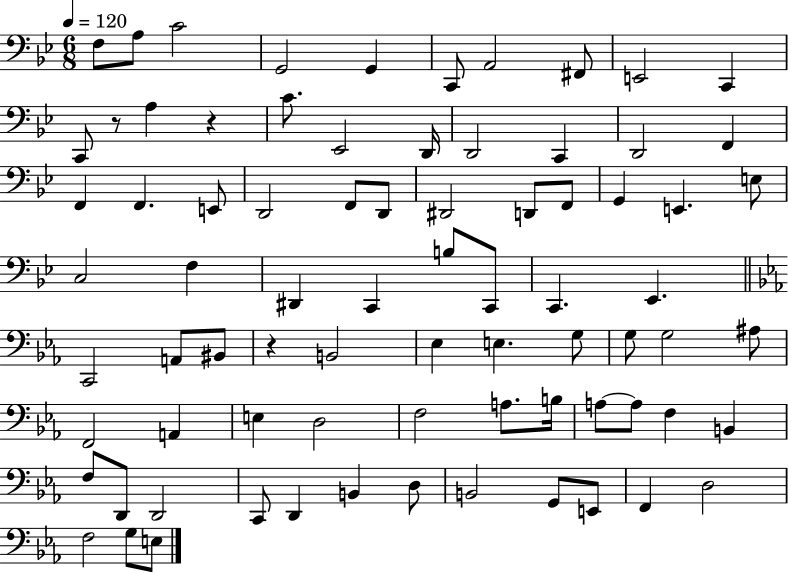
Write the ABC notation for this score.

X:1
T:
M:6/8
L:1/8
Q:1/4=120
K:Bb clef=bass
F, A, C4 | G,,4 G,,2 | C,, A,,4 ^F,, | =E,,4 C,,2 |
C,, z A,2 z2 | C3/2 E,,4 D,,/2 | D,,4 C,,2 | D,,4 F,,2 |
F,,2 F,,3 =E,, | D,,4 F,, D,, | ^D,,4 =D,, F,, | G,,2 =E,,3 =E, |
C,4 F,2 | ^D,,2 C,,2 =B, C,, | C,,3 E,,3 ||
K:Cm clef=bass
C,,4 =A,, ^B,, | z2 =B,,4 | E,2 =E,3 G, | G, G,4 ^A, |
F,,4 =A,,2 | =E,2 D,4 | F,4 =A,3/2 =B,/2 | =A,- =A, F,2 =B,,2 |
F, D,, D,,4 | C,, D,,2 =B,,2 D, | =B,,4 G,, =E,, | F,,2 D,4 |
F,4 G, =E, |]